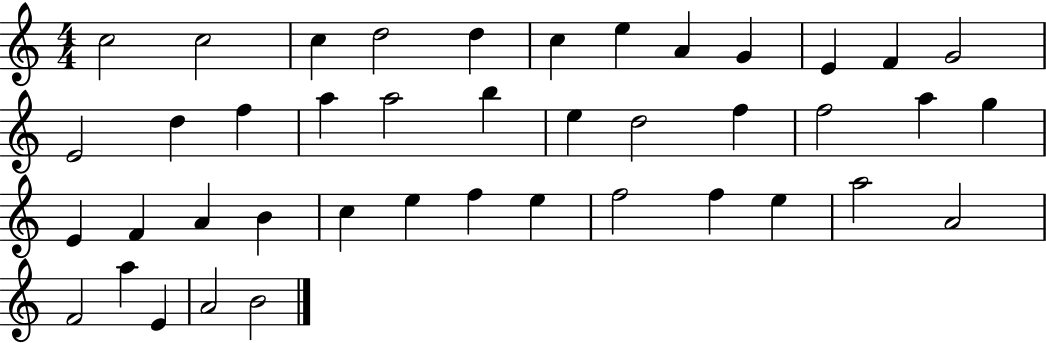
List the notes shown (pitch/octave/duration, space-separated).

C5/h C5/h C5/q D5/h D5/q C5/q E5/q A4/q G4/q E4/q F4/q G4/h E4/h D5/q F5/q A5/q A5/h B5/q E5/q D5/h F5/q F5/h A5/q G5/q E4/q F4/q A4/q B4/q C5/q E5/q F5/q E5/q F5/h F5/q E5/q A5/h A4/h F4/h A5/q E4/q A4/h B4/h